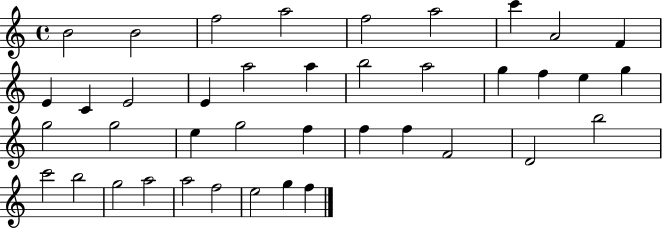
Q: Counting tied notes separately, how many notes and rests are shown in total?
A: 40